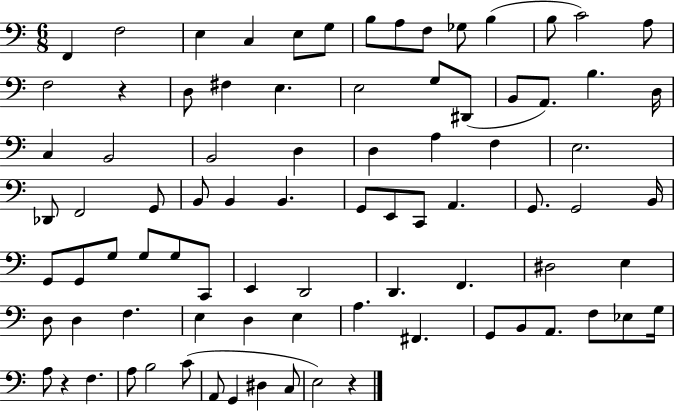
F2/q F3/h E3/q C3/q E3/e G3/e B3/e A3/e F3/e Gb3/e B3/q B3/e C4/h A3/e F3/h R/q D3/e F#3/q E3/q. E3/h G3/e D#2/e B2/e A2/e. B3/q. D3/s C3/q B2/h B2/h D3/q D3/q A3/q F3/q E3/h. Db2/e F2/h G2/e B2/e B2/q B2/q. G2/e E2/e C2/e A2/q. G2/e. G2/h B2/s G2/e G2/e G3/e G3/e G3/e C2/e E2/q D2/h D2/q. F2/q. D#3/h E3/q D3/e D3/q F3/q. E3/q D3/q E3/q A3/q. F#2/q. G2/e B2/e A2/e. F3/e Eb3/e G3/s A3/e R/q F3/q. A3/e B3/h C4/e A2/e G2/q D#3/q C3/e E3/h R/q